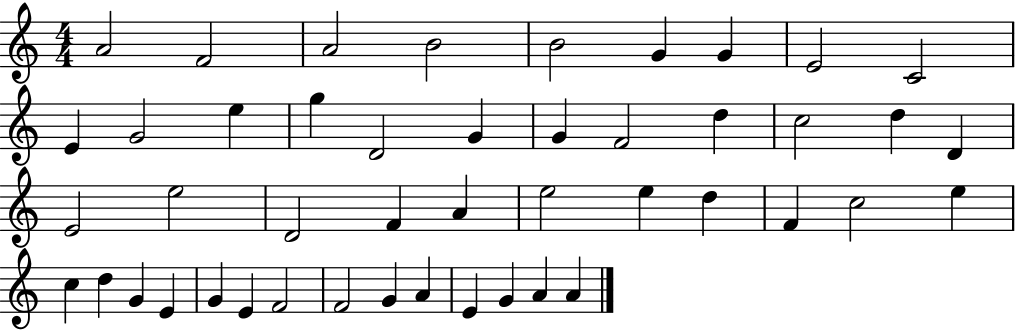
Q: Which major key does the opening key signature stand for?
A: C major